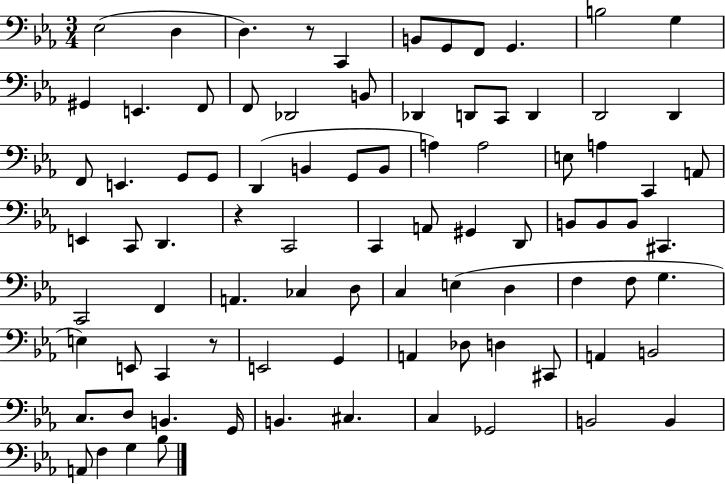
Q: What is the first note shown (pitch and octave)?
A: Eb3